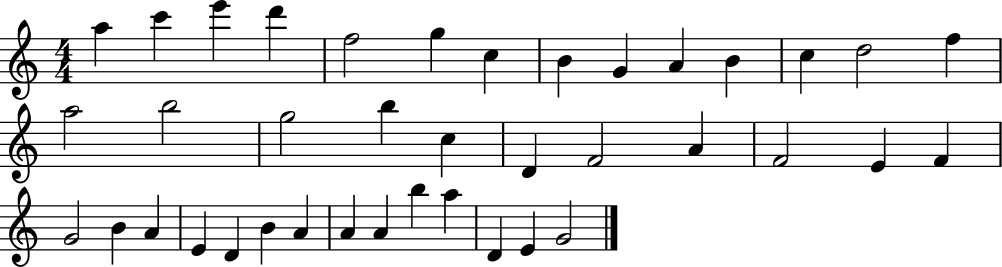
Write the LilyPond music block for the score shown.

{
  \clef treble
  \numericTimeSignature
  \time 4/4
  \key c \major
  a''4 c'''4 e'''4 d'''4 | f''2 g''4 c''4 | b'4 g'4 a'4 b'4 | c''4 d''2 f''4 | \break a''2 b''2 | g''2 b''4 c''4 | d'4 f'2 a'4 | f'2 e'4 f'4 | \break g'2 b'4 a'4 | e'4 d'4 b'4 a'4 | a'4 a'4 b''4 a''4 | d'4 e'4 g'2 | \break \bar "|."
}